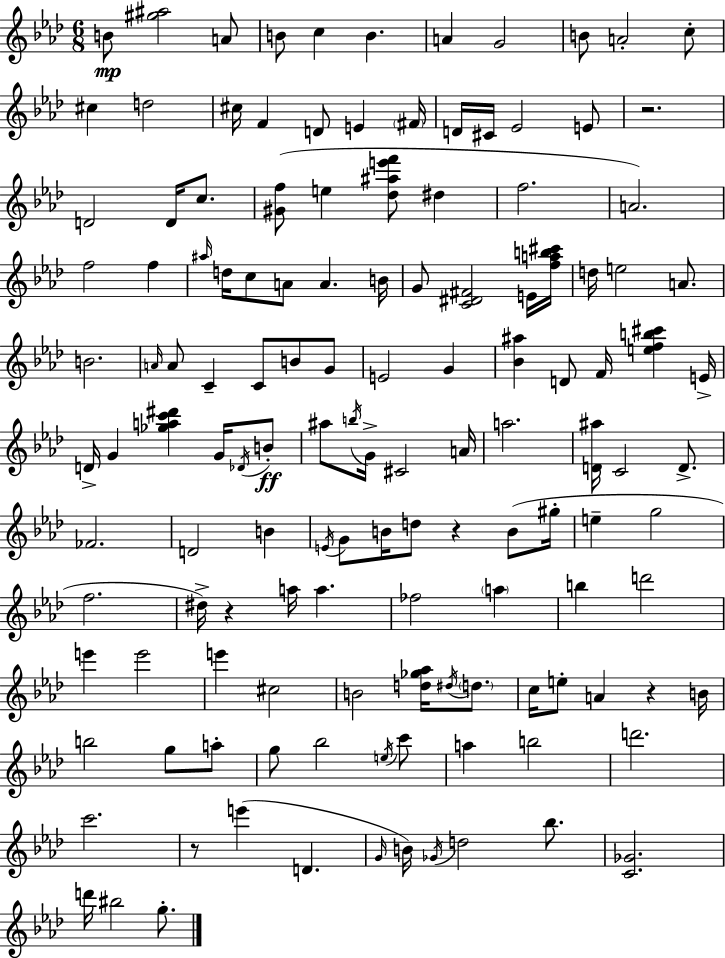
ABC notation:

X:1
T:
M:6/8
L:1/8
K:Ab
!mp!=B [^g^a]4 =A | =B c2 =B3 | =A2 G4 | =B .=A4 .c |
^c2 =d4 | ^c/2 F2 =D =E2 ^F/2 | =D/2 ^C/2 E4 =E | z6 |
=D4 =D/2 c3/2 | ([^Gf] =e2 [d^a=e'f'] ^d2 | f6 | =A6) |
f4 f2 | {^a/2} =d/2 c =A =A3 =B/2 | G [C^D^F]4 =E/2 [=f=a=b^c']/2 | =d/2 =e4 =A3/2 |
=B6 | {=A/2} =A !tenuto!C2 C =B G | =E4 G2 | [B^a]2 =D F/2 [=ef=b^c']2 !accent!=E/2 |
!accent!=D/2 G2 [_g=ac'^d']2 =G/2 {/_D/2} !ff!.=B | ^a {/=b/2} !accent!G/2 ^C4 =A/2 | =a6 | [=D^a]/2 C4 !accent!=D3/2 |
_F6 | =D4 =B2 | {/=E/2} G =B/2 =d z2 (=B .^g/2 | !tenuto!=e2 g4 |
f6 | !accent!^d/2) z2 =a/2 =a3 | _f4 =a2 | =b2 =d'4 |
=e'2 =e'4 | =e'2 ^c4 | =B4 [=d_ga]/2 {/^d/2} =d3/2 | c/2 .=e =A2 z2 =B/2 |
=b4 g .=a | g b4 {/=e/2} c' | =a2 =b4 | =d'6 |
c'6 | z (=e'2 =D3 | {G/2} =B/2) {/_G/2} =d4 _b3/2 | [C_G]6 |
=d'/2 ^b4 .g3/2 |]